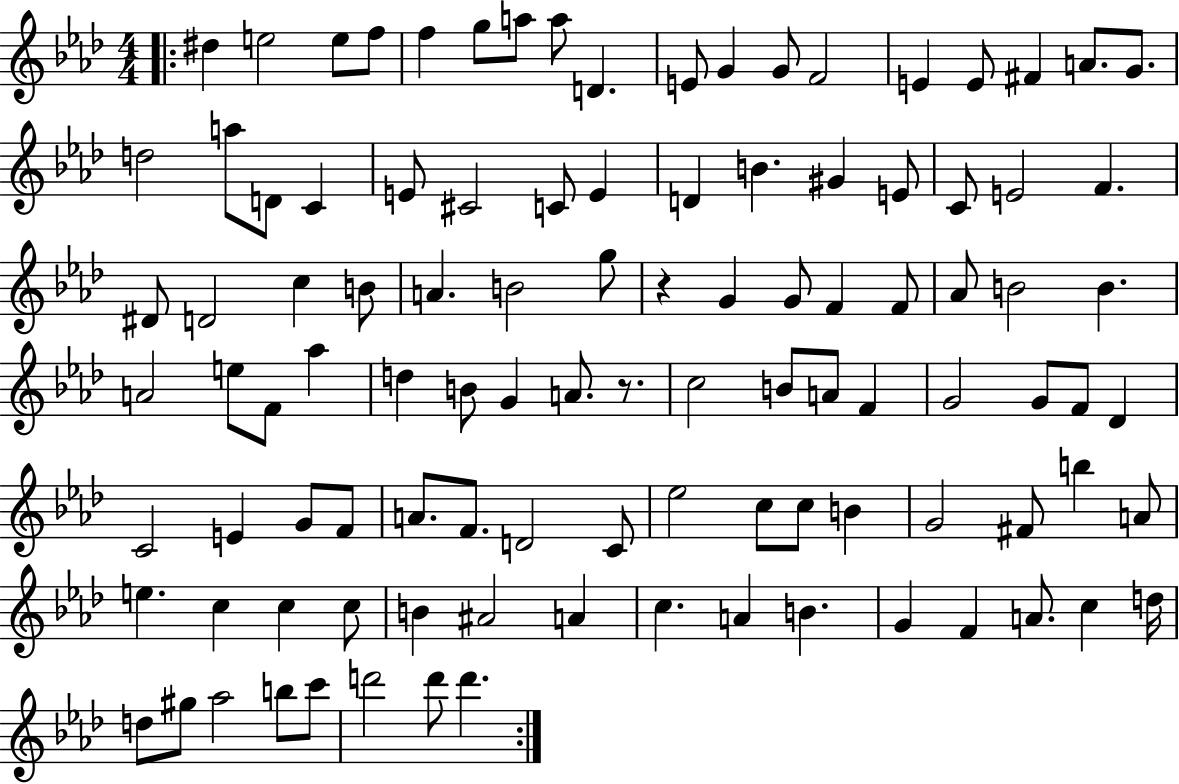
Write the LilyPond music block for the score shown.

{
  \clef treble
  \numericTimeSignature
  \time 4/4
  \key aes \major
  \repeat volta 2 { \bar ".|:" dis''4 e''2 e''8 f''8 | f''4 g''8 a''8 a''8 d'4. | e'8 g'4 g'8 f'2 | e'4 e'8 fis'4 a'8. g'8. | \break d''2 a''8 d'8 c'4 | e'8 cis'2 c'8 e'4 | d'4 b'4. gis'4 e'8 | c'8 e'2 f'4. | \break dis'8 d'2 c''4 b'8 | a'4. b'2 g''8 | r4 g'4 g'8 f'4 f'8 | aes'8 b'2 b'4. | \break a'2 e''8 f'8 aes''4 | d''4 b'8 g'4 a'8. r8. | c''2 b'8 a'8 f'4 | g'2 g'8 f'8 des'4 | \break c'2 e'4 g'8 f'8 | a'8. f'8. d'2 c'8 | ees''2 c''8 c''8 b'4 | g'2 fis'8 b''4 a'8 | \break e''4. c''4 c''4 c''8 | b'4 ais'2 a'4 | c''4. a'4 b'4. | g'4 f'4 a'8. c''4 d''16 | \break d''8 gis''8 aes''2 b''8 c'''8 | d'''2 d'''8 d'''4. | }
}